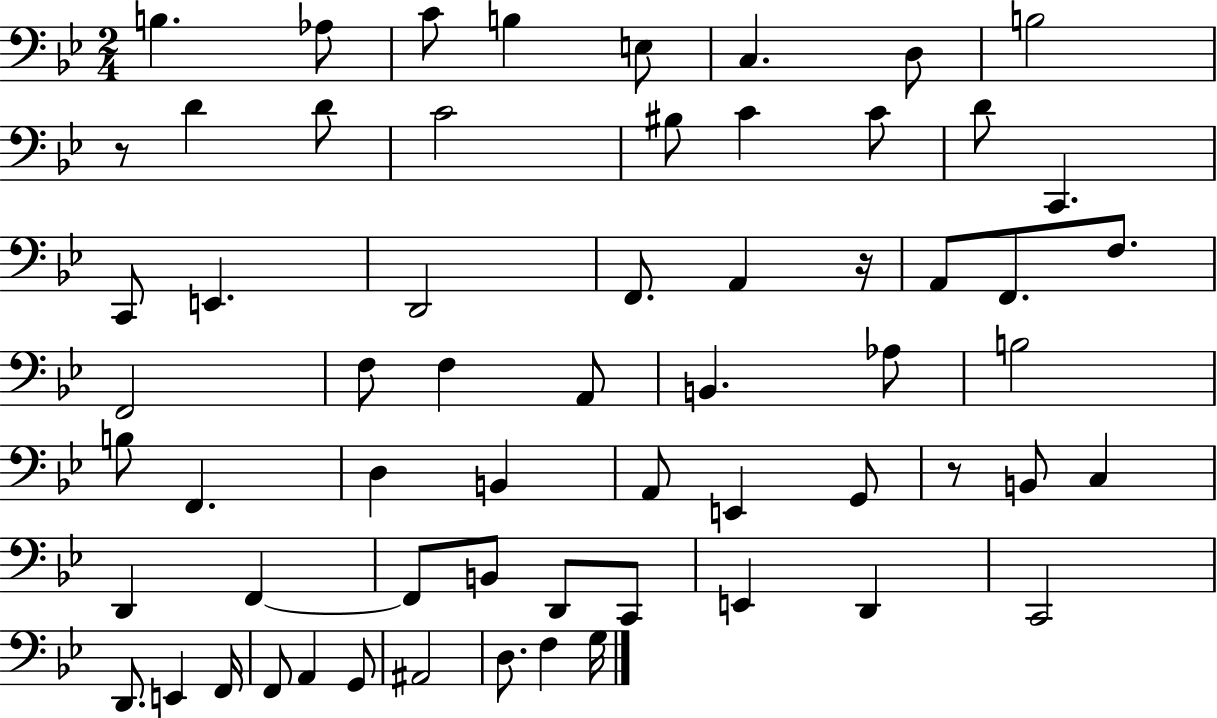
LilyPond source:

{
  \clef bass
  \numericTimeSignature
  \time 2/4
  \key bes \major
  b4. aes8 | c'8 b4 e8 | c4. d8 | b2 | \break r8 d'4 d'8 | c'2 | bis8 c'4 c'8 | d'8 c,4. | \break c,8 e,4. | d,2 | f,8. a,4 r16 | a,8 f,8. f8. | \break f,2 | f8 f4 a,8 | b,4. aes8 | b2 | \break b8 f,4. | d4 b,4 | a,8 e,4 g,8 | r8 b,8 c4 | \break d,4 f,4~ | f,8 b,8 d,8 c,8 | e,4 d,4 | c,2 | \break d,8. e,4 f,16 | f,8 a,4 g,8 | ais,2 | d8. f4 g16 | \break \bar "|."
}